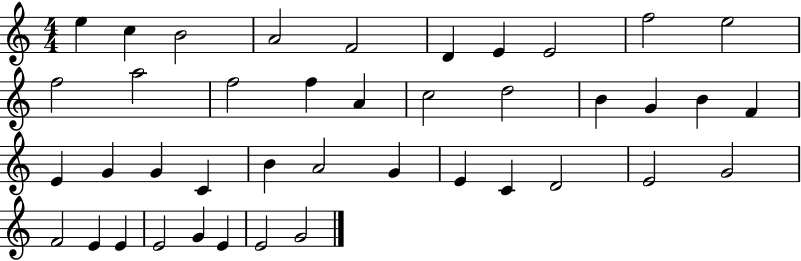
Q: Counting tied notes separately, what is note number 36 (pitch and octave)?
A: E4